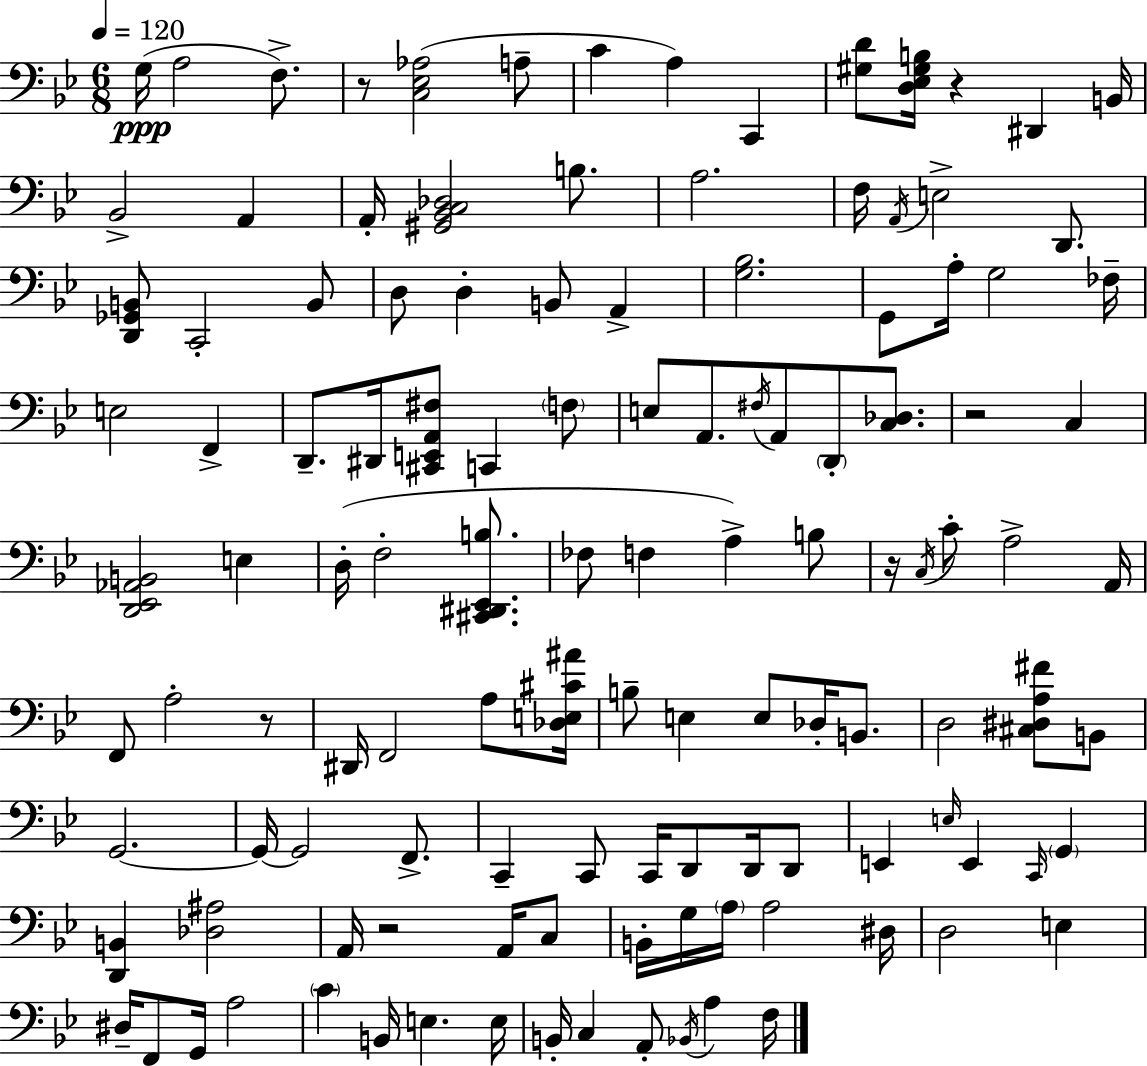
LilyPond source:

{
  \clef bass
  \numericTimeSignature
  \time 6/8
  \key bes \major
  \tempo 4 = 120
  g16(\ppp a2 f8.->) | r8 <c ees aes>2( a8-- | c'4 a4) c,4 | <gis d'>8 <d ees gis b>16 r4 dis,4 b,16 | \break bes,2-> a,4 | a,16-. <gis, bes, c des>2 b8. | a2. | f16 \acciaccatura { a,16 } e2-> d,8. | \break <d, ges, b,>8 c,2-. b,8 | d8 d4-. b,8 a,4-> | <g bes>2. | g,8 a16-. g2 fes16-- | \break e2 f,4-> | d,8.-- dis,16 <cis, e, a, fis>8 c,4 \parenthesize f8 | e8 a,8. \acciaccatura { fis16 } a,8 \parenthesize d,8-. <c des>8. | r2 c4 | \break <d, ees, aes, b,>2 e4 | d16-.( f2-. <cis, dis, ees, b>8. | fes8 f4 a4->) b8 | r16 \acciaccatura { c16 } c'8-. a2-> a,16 | \break f,8 a2-. r8 | dis,16 f,2 a8 <des e cis' ais'>16 | b8-- e4 e8 des16-. b,8. | d2 <cis dis a fis'>8 b,8 | \break g,2.~ | g,16~ g,2 f,8.-> | c,4-- c,8 c,16 d,8 d,16 d,8 | e,4 \grace { e16 } e,4 \grace { c,16 } \parenthesize g,4 | \break <d, b,>4 <des ais>2 | a,16 r2 a,16 c8 | b,16-. g16 \parenthesize a16 a2 dis16 | d2 e4 | \break dis16-- f,8 g,16 a2 | \parenthesize c'4 b,16 e4. e16 | b,16-. c4 a,8-. \acciaccatura { bes,16 } a4 f16 | \bar "|."
}